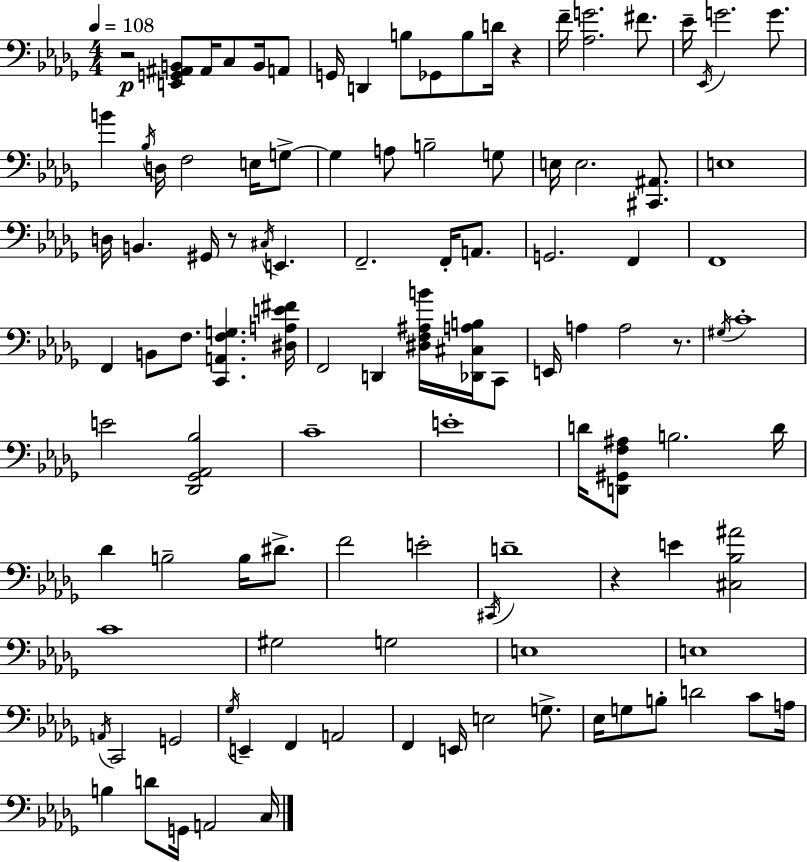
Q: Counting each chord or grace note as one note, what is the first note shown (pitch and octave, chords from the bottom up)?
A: [E2,G2,A#2,B2]